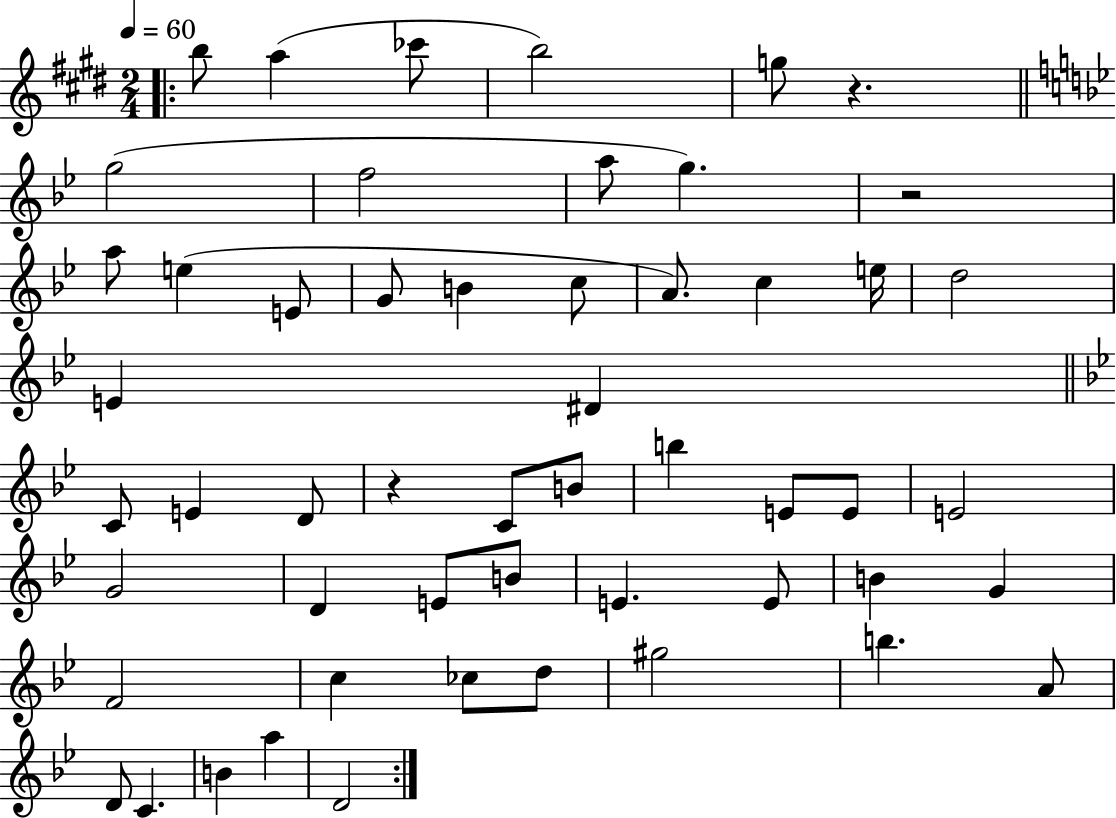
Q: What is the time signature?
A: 2/4